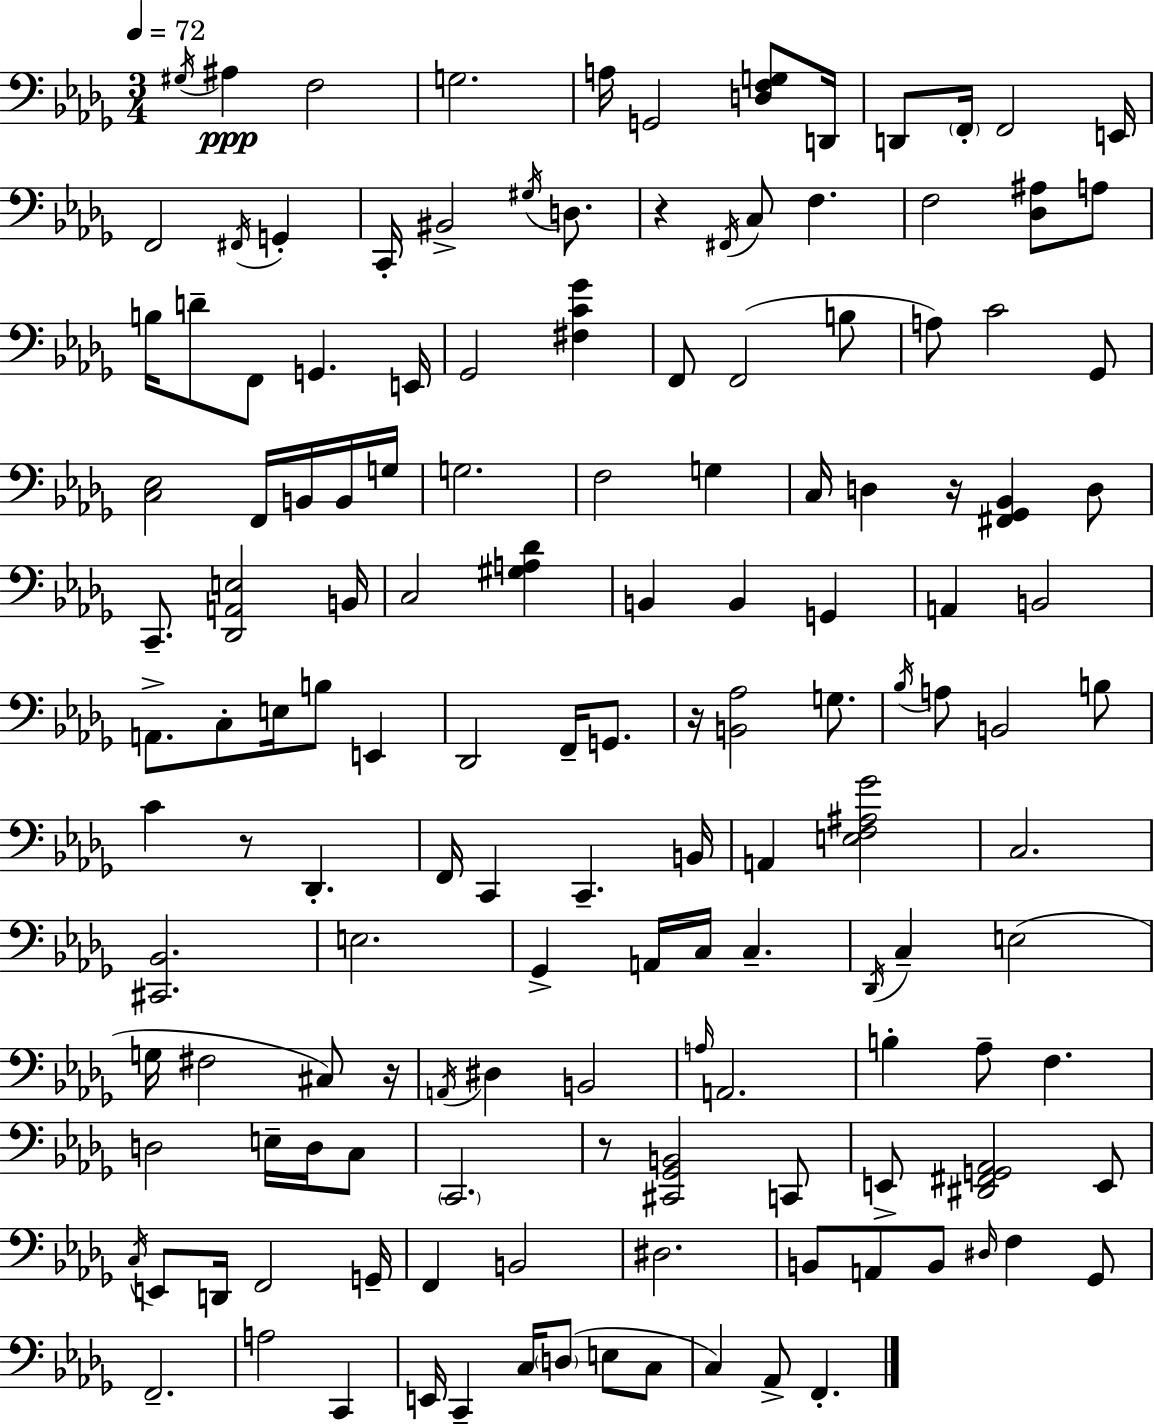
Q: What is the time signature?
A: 3/4